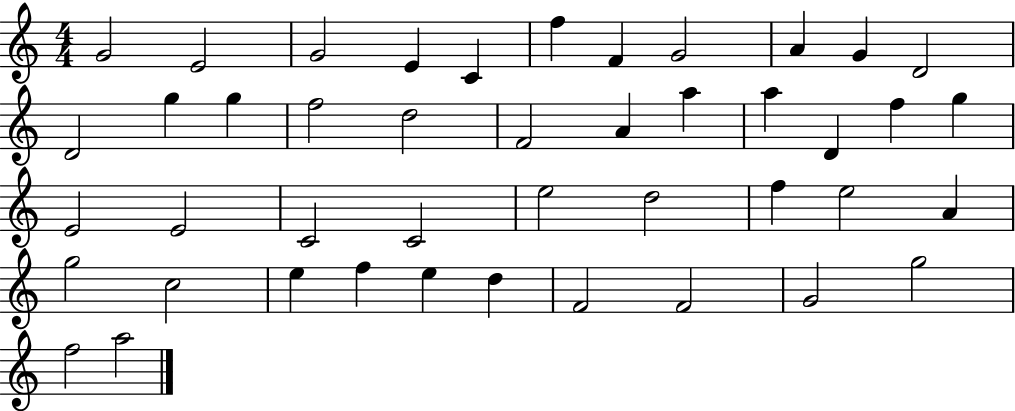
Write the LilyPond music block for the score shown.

{
  \clef treble
  \numericTimeSignature
  \time 4/4
  \key c \major
  g'2 e'2 | g'2 e'4 c'4 | f''4 f'4 g'2 | a'4 g'4 d'2 | \break d'2 g''4 g''4 | f''2 d''2 | f'2 a'4 a''4 | a''4 d'4 f''4 g''4 | \break e'2 e'2 | c'2 c'2 | e''2 d''2 | f''4 e''2 a'4 | \break g''2 c''2 | e''4 f''4 e''4 d''4 | f'2 f'2 | g'2 g''2 | \break f''2 a''2 | \bar "|."
}